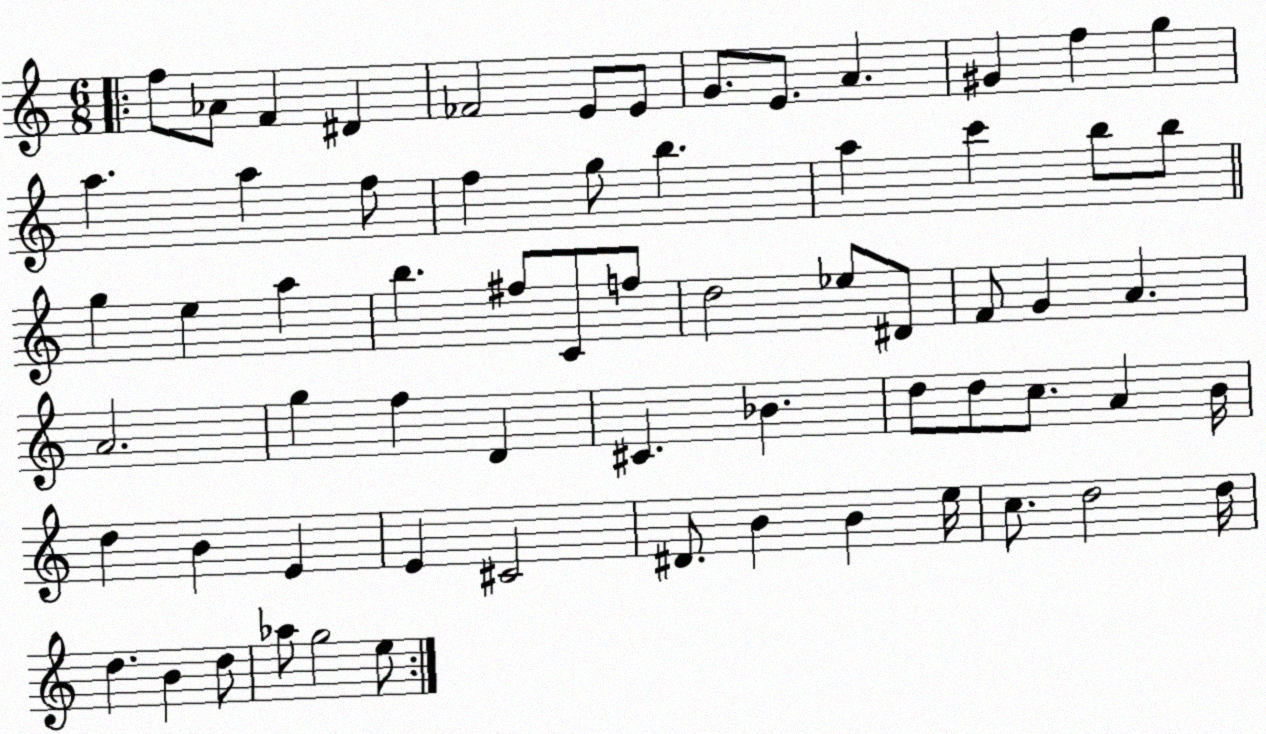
X:1
T:
M:6/8
L:1/8
K:C
|: f _A F2 ^D2 | _F4 E E | G3/2 E3/2 A3 | ^G2 f2 =g2 |
a3 a2 f | f2 g b3 | a2 c'2 b b ||
K:Am
g2 e2 a2 | b3 ^f C =f | d4 _e ^D | F G2 A3 |
A6 | g2 f2 D2 | ^C3 _B3 | d d c3/2 A2 B/2 |
d2 B2 E2 | E2 ^C4 | ^D3/2 B2 B2 e/2 | c3/2 d4 d/2 |
d3 B2 d | _a g4 e :|